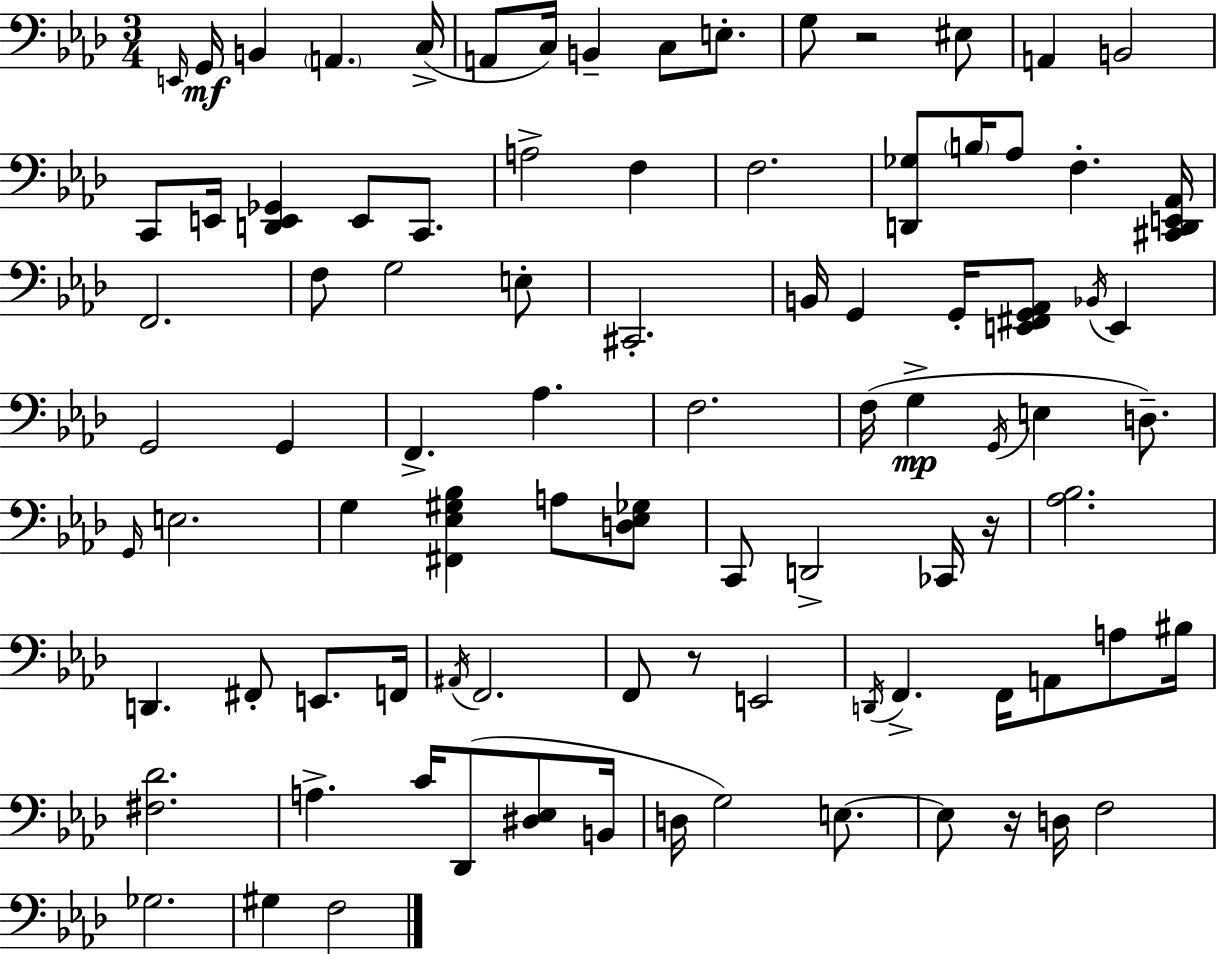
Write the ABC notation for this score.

X:1
T:
M:3/4
L:1/8
K:Ab clef=bass
{=E,,/2} !mf!G,,/2 =B,,2 =A,,3 (!accent!C,/2 | =A,, C,/2) !tenuto!=B,,2 C, .=E,3/2 | G, z4 ^E, | =A,,2 =B,,4 |
C,, =E,,/2 [=D,,=E,,_G,,]2 =E,, C,,3/2 | !accent!=A,4 F,2 | F,6 | [=D,,_G,] =B,/2 A, .F,3 [^C,,=D,,=E,,A,,]/2 |
F,,6 | F, G,4 .=E, | .^C,,6 | =B,,/2 G,,2 .G,,/2 [=E,,^F,,G,,A,,] {/_B,,/2} =E,,2 |
G,,4 G,,2 | !accent!F,,3 A,3 | F,6 | (F,/2 !mp!!accent!G,2 {/G,,/2} =E,2 !tenuto!=D,3/2) |
{G,,/2} =E,6 | G,2 [^F,,E,^G,B,]2 =A, [=D,E,_G,] | C,, !accent!=D,,4 _C,,/2 z/2 | [A,B,]6 |
=D,,3 .^F,, =E,,3/2 =F,,/2 | {/^A,,/2} F,,6 | F,, z =E,,4 | {/=D,,/2} !accent!F,,3 F,,/2 =A,, =A, ^B,/2 |
[^F,D]6 | !accent!=A,3 C/2 (D,, [^D,E,] =B,,/2 | =D,/2 G,4) =E,3/2- | =E, z/2 =D,/2 F,4 |
_G,6 | ^G,2 F,4 |]